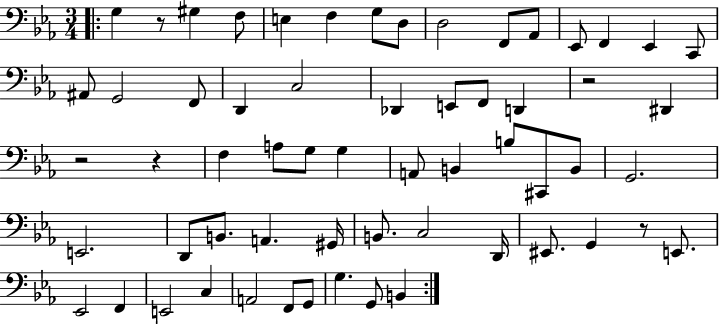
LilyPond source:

{
  \clef bass
  \numericTimeSignature
  \time 3/4
  \key ees \major
  \repeat volta 2 { \bar ".|:" g4 r8 gis4 f8 | e4 f4 g8 d8 | d2 f,8 aes,8 | ees,8 f,4 ees,4 c,8 | \break ais,8 g,2 f,8 | d,4 c2 | des,4 e,8 f,8 d,4 | r2 dis,4 | \break r2 r4 | f4 a8 g8 g4 | a,8 b,4 b8 cis,8 b,8 | g,2. | \break e,2. | d,8 b,8. a,4. gis,16 | b,8. c2 d,16 | eis,8. g,4 r8 e,8. | \break ees,2 f,4 | e,2 c4 | a,2 f,8 g,8 | g4. g,8 b,4 | \break }
}